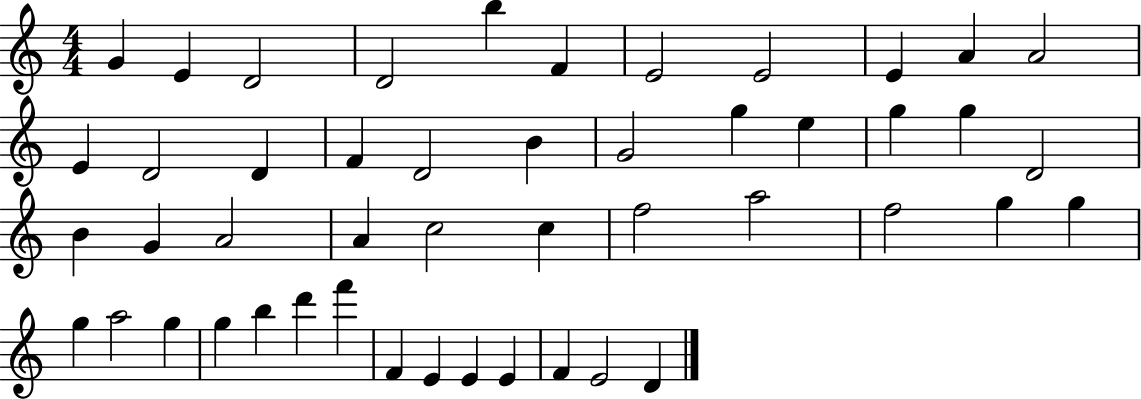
X:1
T:
M:4/4
L:1/8
K:C
G2 E2 D4 | D4 b2 F2 | E4 E4 | E2 A2 A4 |
E2 D4 D2 | F2 D4 B2 | G4 g2 e2 | g2 g2 D4 |
B2 G2 A4 | A2 c4 c2 | f4 a4 | f4 g2 g2 |
g2 a4 g2 | g2 b2 d'2 f'2 | F2 E2 E2 E2 | F2 E4 D2 |]